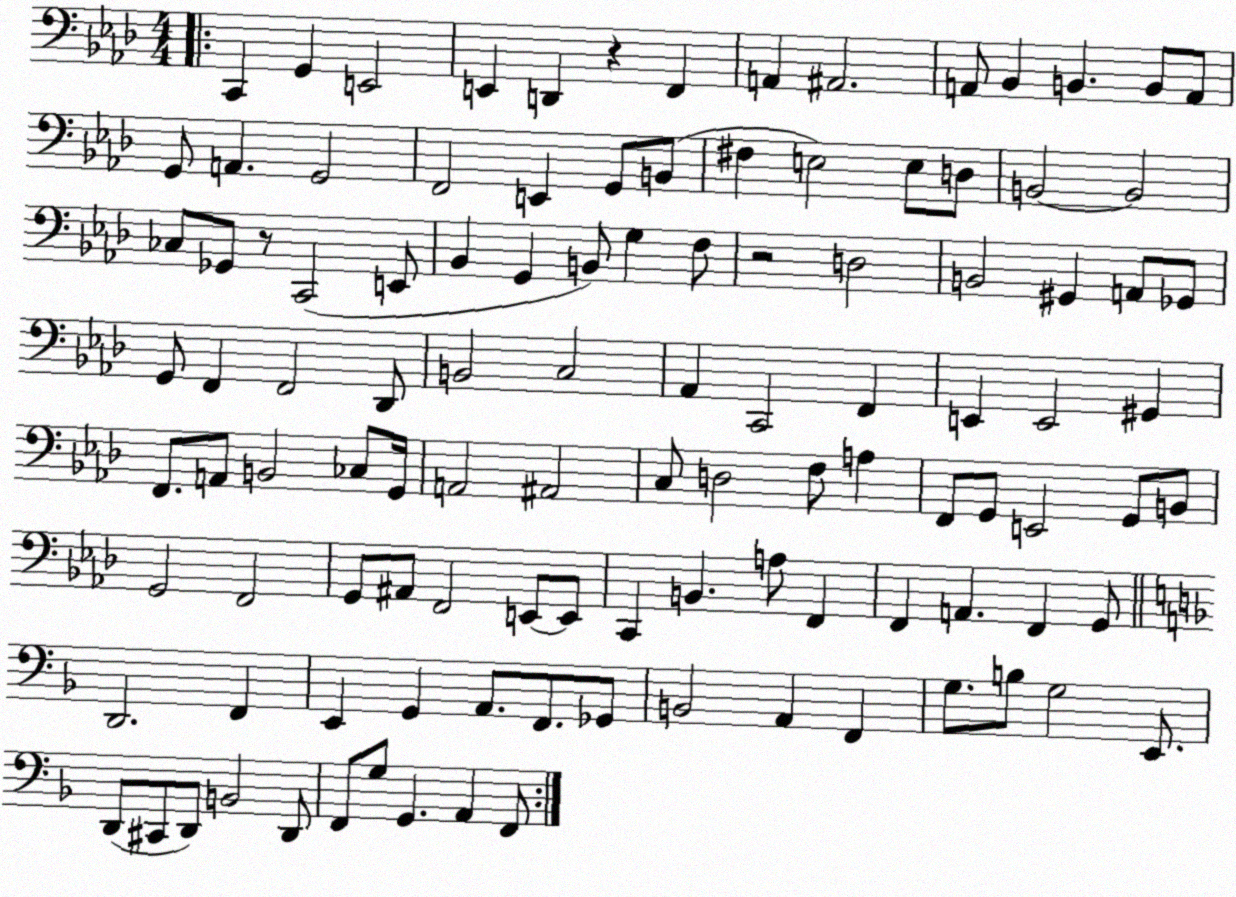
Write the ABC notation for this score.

X:1
T:
M:4/4
L:1/8
K:Ab clef=bass
|: C,,2 G,,2 =E,,4 | =E,,2 =D,,2 z2 F,,2 | =A,,2 ^A,,6 | =A,, B,,2 =B,,3 =B,, =A,, |
G,, =A,,3 G,,4 | F,,4 =E,,2 G,, (=B,, | ^F,2 =E,4) =E, =D, | =B,,4- =B,,4 |
_C, _G,, z (=C,,4 =E,, | B,,2 G,,2 =B,,) G,2 F, | z4 =D,4 | =B,,4 ^G,,2 =A,, _G,, |
G,, F,,2 F,,4 D,, | =B,,4 C,4 | A,,2 C,,4 F,,2 | =E,,2 =E,,4 ^G,,2 |
F,,3/2 =A,, =B,,4 _C, G,,/2 | =A,,4 ^A,,4 | C, =D,4 F, =A,2 | F,, G,, =E,,4 G,, =B,, |
G,,4 F,,4 | G,, ^A,, F,,4 =E,,- =E,, | C,,2 =B,,3 =A, F,,2 | F,,2 =A,,3 F,,2 G,, ||
K:Dm clef=bass
D,,6 F,,2 | E,,2 G,,2 A,,3/2 F,,3/2 _G,, | =B,,4 A,,2 F,,2 | G,3/2 =B, G,4 E,,3/2 |
(D,, ^C,, D,,) =B,,4 D,, | F,, G, G,,3 A,,2 F,, :|